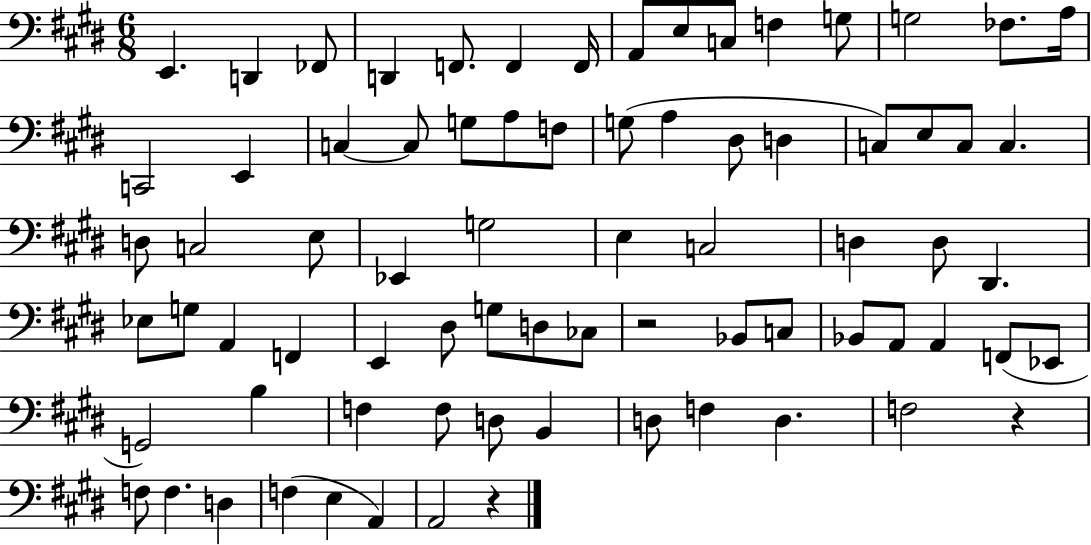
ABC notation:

X:1
T:
M:6/8
L:1/8
K:E clef=bass
E,,3 =D,,2 _F,, | =D,,2 =F,,3/2 =F,,2 =F,,/2 | A,, E, =C, =F,2 =G, | =G,4 _F,3/2 A,/2 |
=C,,4 E,,2 | =C,2- =C, =G, A, =F, | (=G, A,2 D, =D,2 | =C,) E, =C, =C,3 |
=D, =C,4 E, | _E,,2 =G,4 | E,2 =C,4 | =D,2 =D, ^D,,3 |
_E, =G, A,,2 =F,,2 | E,,2 D, =G, =D, _C, | z4 _B,, =C, | _B,, A,, A,,2 (=F,, _E,, |
=G,,4) B,2 | =F,2 =F, =D, B,,2 | =D, =F,2 =D,3 | =F,4 z2 |
=F, =F,3 =D,2 | (=F,2 E,2 A,,2) | A,,4 z2 |]